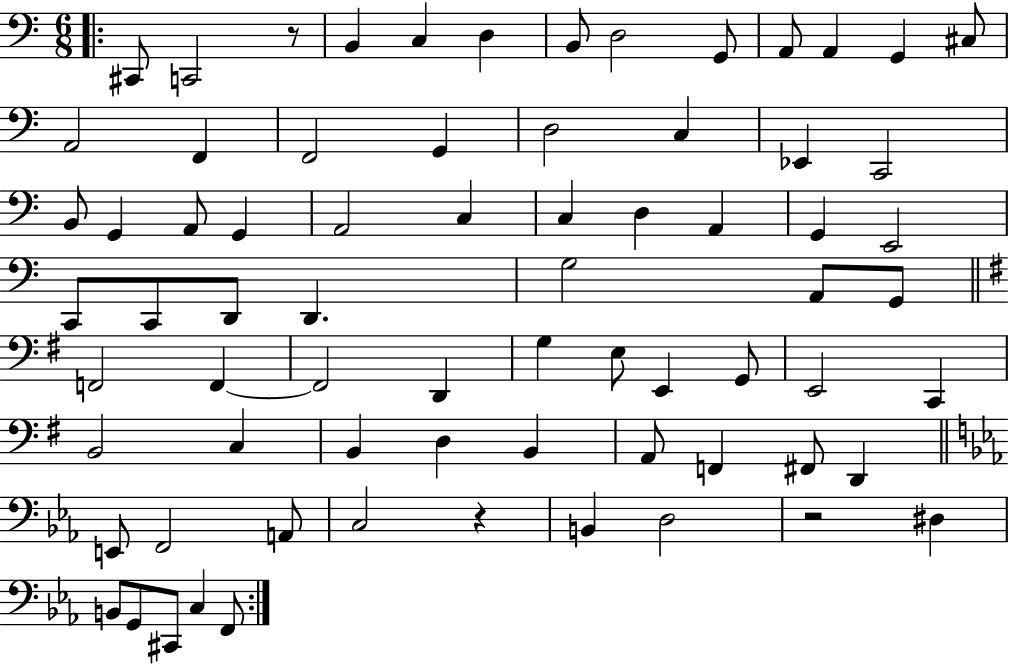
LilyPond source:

{
  \clef bass
  \numericTimeSignature
  \time 6/8
  \key c \major
  \repeat volta 2 { \bar ".|:" cis,8 c,2 r8 | b,4 c4 d4 | b,8 d2 g,8 | a,8 a,4 g,4 cis8 | \break a,2 f,4 | f,2 g,4 | d2 c4 | ees,4 c,2 | \break b,8 g,4 a,8 g,4 | a,2 c4 | c4 d4 a,4 | g,4 e,2 | \break c,8 c,8 d,8 d,4. | g2 a,8 g,8 | \bar "||" \break \key g \major f,2 f,4~ | f,2 d,4 | g4 e8 e,4 g,8 | e,2 c,4 | \break b,2 c4 | b,4 d4 b,4 | a,8 f,4 fis,8 d,4 | \bar "||" \break \key c \minor e,8 f,2 a,8 | c2 r4 | b,4 d2 | r2 dis4 | \break b,8 g,8 cis,8 c4 f,8 | }
}